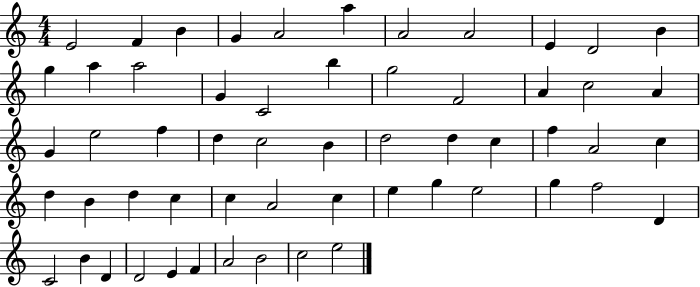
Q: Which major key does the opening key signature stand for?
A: C major